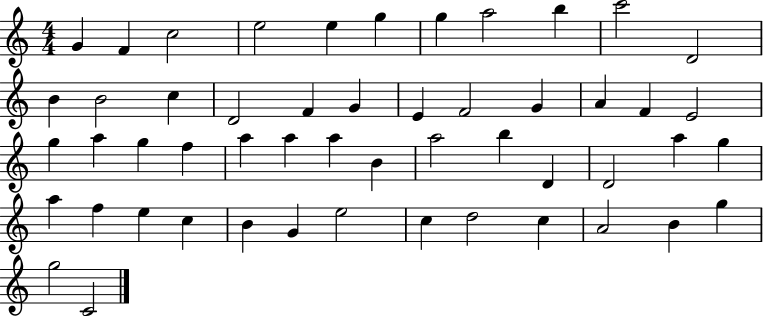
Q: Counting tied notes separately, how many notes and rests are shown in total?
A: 52